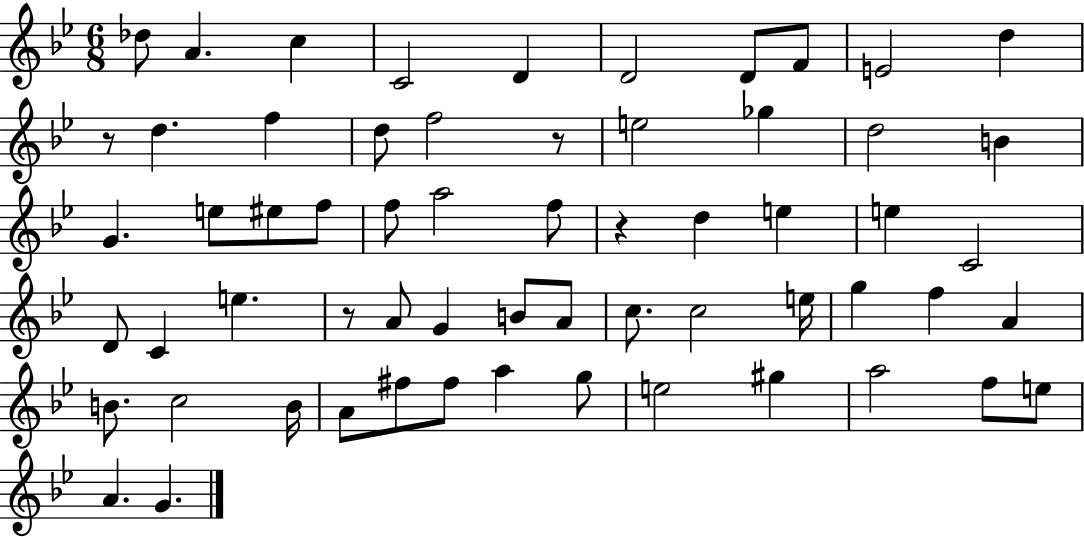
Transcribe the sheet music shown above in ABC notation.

X:1
T:
M:6/8
L:1/8
K:Bb
_d A3 c2 | C4 D2 | D4 D F | =E4 d2 |
z d3 f2 | d f4 z | =e4 _g2 | d4 =B2 |
G3 =e ^e f | f a4 f | z2 d2 =e2 | =e2 C4 |
D C2 =e3 | z A G2 =B A | c3/2 c4 =e/2 | g2 f2 A2 |
=B3/2 c4 =B/2 | A ^f ^f a2 g | =e4 ^g2 | a4 f =e |
A3 G3 |]